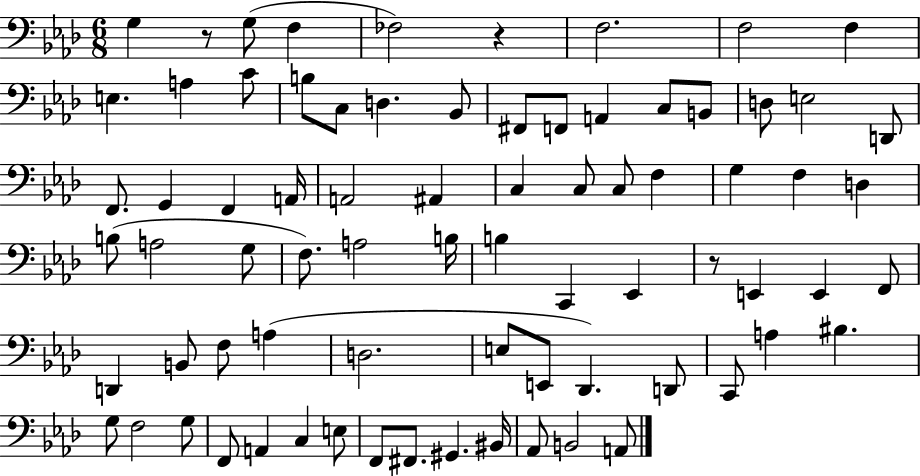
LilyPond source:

{
  \clef bass
  \numericTimeSignature
  \time 6/8
  \key aes \major
  g4 r8 g8( f4 | fes2) r4 | f2. | f2 f4 | \break e4. a4 c'8 | b8 c8 d4. bes,8 | fis,8 f,8 a,4 c8 b,8 | d8 e2 d,8 | \break f,8. g,4 f,4 a,16 | a,2 ais,4 | c4 c8 c8 f4 | g4 f4 d4 | \break b8( a2 g8 | f8.) a2 b16 | b4 c,4 ees,4 | r8 e,4 e,4 f,8 | \break d,4 b,8 f8 a4( | d2. | e8 e,8 des,4.) d,8 | c,8 a4 bis4. | \break g8 f2 g8 | f,8 a,4 c4 e8 | f,8 fis,8. gis,4. bis,16 | aes,8 b,2 a,8 | \break \bar "|."
}